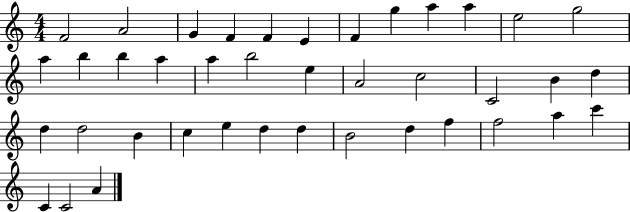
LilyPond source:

{
  \clef treble
  \numericTimeSignature
  \time 4/4
  \key c \major
  f'2 a'2 | g'4 f'4 f'4 e'4 | f'4 g''4 a''4 a''4 | e''2 g''2 | \break a''4 b''4 b''4 a''4 | a''4 b''2 e''4 | a'2 c''2 | c'2 b'4 d''4 | \break d''4 d''2 b'4 | c''4 e''4 d''4 d''4 | b'2 d''4 f''4 | f''2 a''4 c'''4 | \break c'4 c'2 a'4 | \bar "|."
}